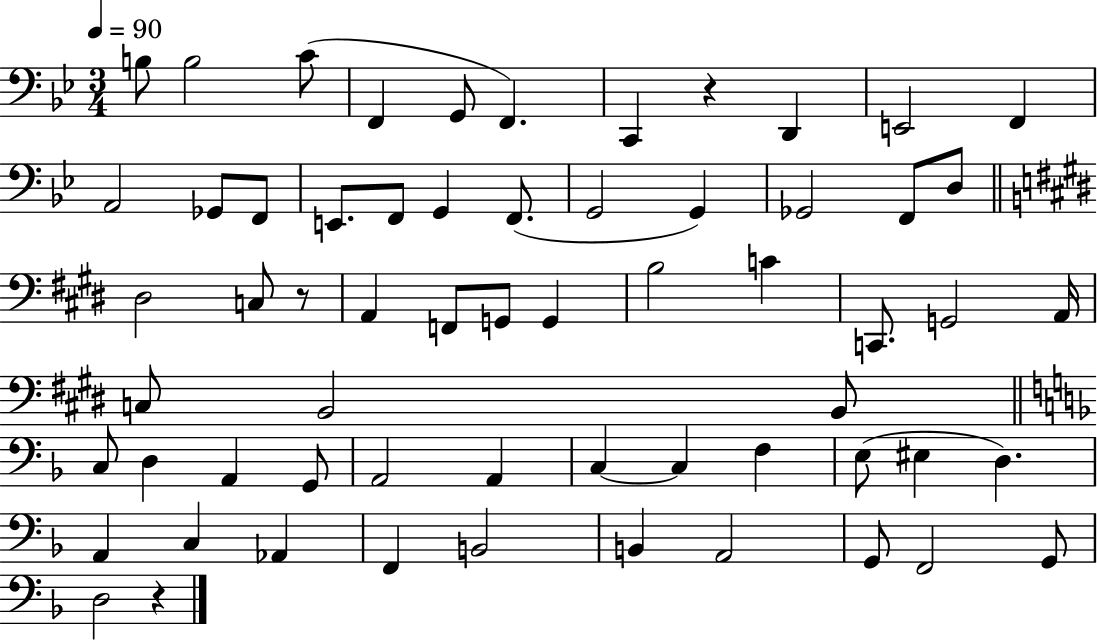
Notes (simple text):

B3/e B3/h C4/e F2/q G2/e F2/q. C2/q R/q D2/q E2/h F2/q A2/h Gb2/e F2/e E2/e. F2/e G2/q F2/e. G2/h G2/q Gb2/h F2/e D3/e D#3/h C3/e R/e A2/q F2/e G2/e G2/q B3/h C4/q C2/e. G2/h A2/s C3/e B2/h B2/e C3/e D3/q A2/q G2/e A2/h A2/q C3/q C3/q F3/q E3/e E#3/q D3/q. A2/q C3/q Ab2/q F2/q B2/h B2/q A2/h G2/e F2/h G2/e D3/h R/q